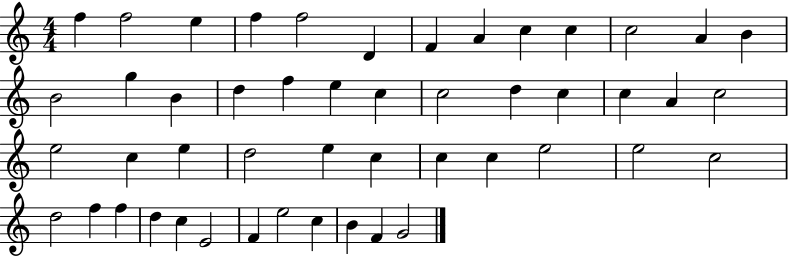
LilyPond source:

{
  \clef treble
  \numericTimeSignature
  \time 4/4
  \key c \major
  f''4 f''2 e''4 | f''4 f''2 d'4 | f'4 a'4 c''4 c''4 | c''2 a'4 b'4 | \break b'2 g''4 b'4 | d''4 f''4 e''4 c''4 | c''2 d''4 c''4 | c''4 a'4 c''2 | \break e''2 c''4 e''4 | d''2 e''4 c''4 | c''4 c''4 e''2 | e''2 c''2 | \break d''2 f''4 f''4 | d''4 c''4 e'2 | f'4 e''2 c''4 | b'4 f'4 g'2 | \break \bar "|."
}